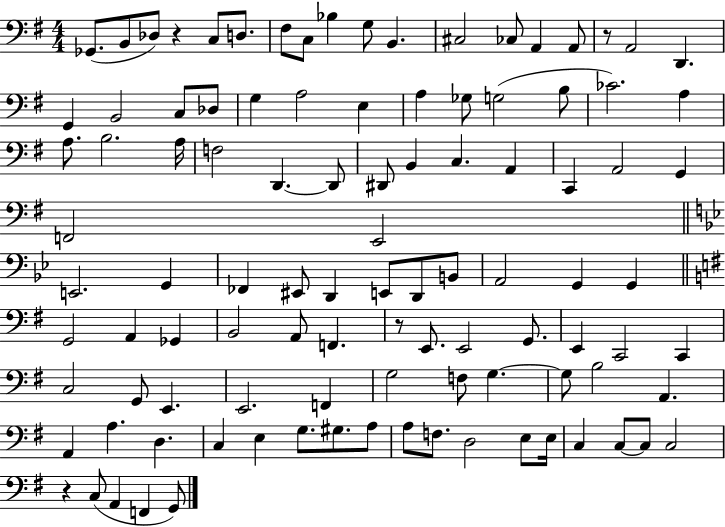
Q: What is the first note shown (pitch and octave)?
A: Gb2